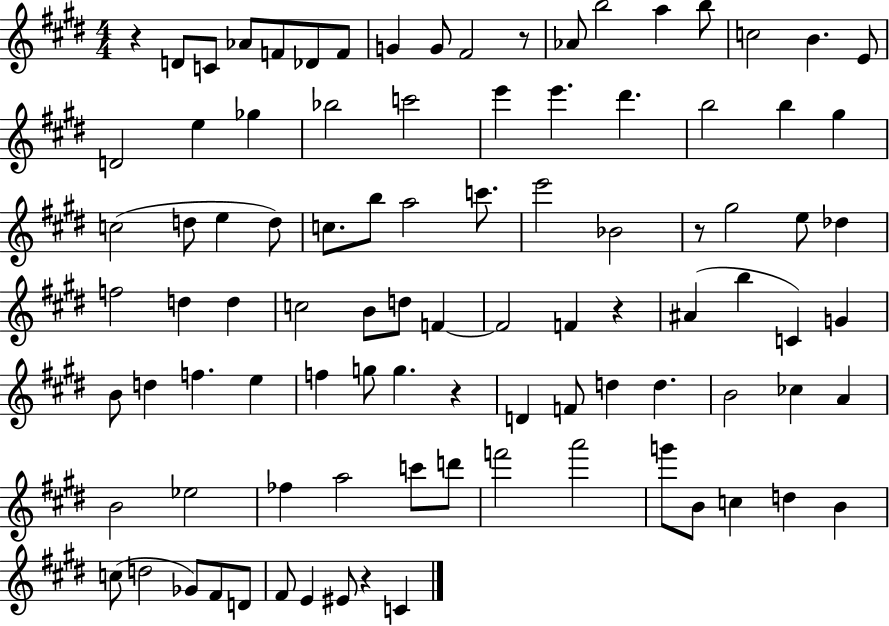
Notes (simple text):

R/q D4/e C4/e Ab4/e F4/e Db4/e F4/e G4/q G4/e F#4/h R/e Ab4/e B5/h A5/q B5/e C5/h B4/q. E4/e D4/h E5/q Gb5/q Bb5/h C6/h E6/q E6/q. D#6/q. B5/h B5/q G#5/q C5/h D5/e E5/q D5/e C5/e. B5/e A5/h C6/e. E6/h Bb4/h R/e G#5/h E5/e Db5/q F5/h D5/q D5/q C5/h B4/e D5/e F4/q F4/h F4/q R/q A#4/q B5/q C4/q G4/q B4/e D5/q F5/q. E5/q F5/q G5/e G5/q. R/q D4/q F4/e D5/q D5/q. B4/h Cb5/q A4/q B4/h Eb5/h Fb5/q A5/h C6/e D6/e F6/h A6/h G6/e B4/e C5/q D5/q B4/q C5/e D5/h Gb4/e F#4/e D4/e F#4/e E4/q E#4/e R/q C4/q